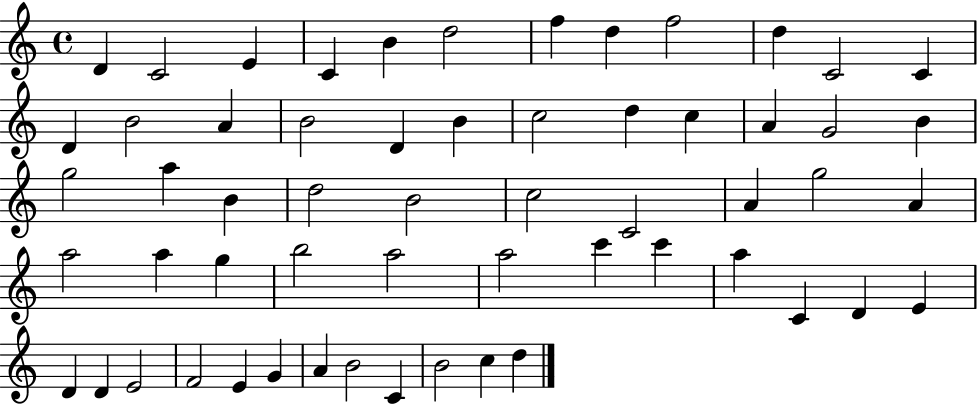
D4/q C4/h E4/q C4/q B4/q D5/h F5/q D5/q F5/h D5/q C4/h C4/q D4/q B4/h A4/q B4/h D4/q B4/q C5/h D5/q C5/q A4/q G4/h B4/q G5/h A5/q B4/q D5/h B4/h C5/h C4/h A4/q G5/h A4/q A5/h A5/q G5/q B5/h A5/h A5/h C6/q C6/q A5/q C4/q D4/q E4/q D4/q D4/q E4/h F4/h E4/q G4/q A4/q B4/h C4/q B4/h C5/q D5/q